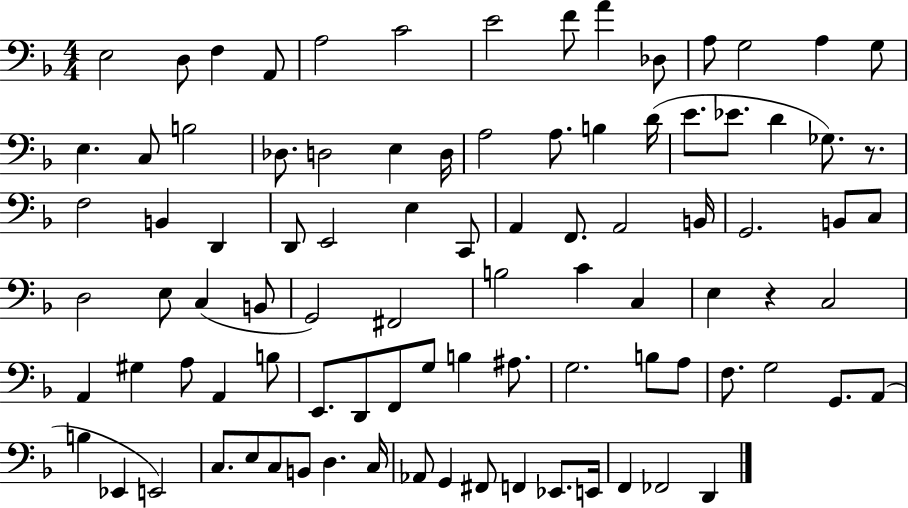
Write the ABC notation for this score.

X:1
T:
M:4/4
L:1/8
K:F clef=bass
E,4 D, F,2 A,, | A,4 C4 | E4 F A2 _D, | A, G,4 A,2 G, |
E,3 C, =B,4 | _D,3/2 =D,4 E,2 =D,/2 | A,4 A,3/2 =B,2 (D/2 | E3/2 _E3/2 D2 _G,3/2) z3/2 |
F,4 =B,,2 D,,2 | D,, E,,4 E,2 C,, | A,,2 F,,3/2 A,,4 =B,,/2 | G,,6 =B,, C, |
D,4 E, (C,2 =B,, | G,,4) ^F,,4 | =B,4 C2 C,2 | E,2 z2 C,4 |
A,,2 ^G,2 A, A,,2 =B, | E,,3/2 D,, F,, G, =B,2 ^A,3/2 | G,6 =B, A, | F,3/2 G,4 G,,3/2 (A,, |
=B,2 _E,,2 =E,,4) | C,3/2 E, C, =B,, D,3 C,/2 | _A,, G,,2 ^F,, =F,,2 _E,,3/2 =E,,/2 | F,,2 _F,,4 D,,2 |]